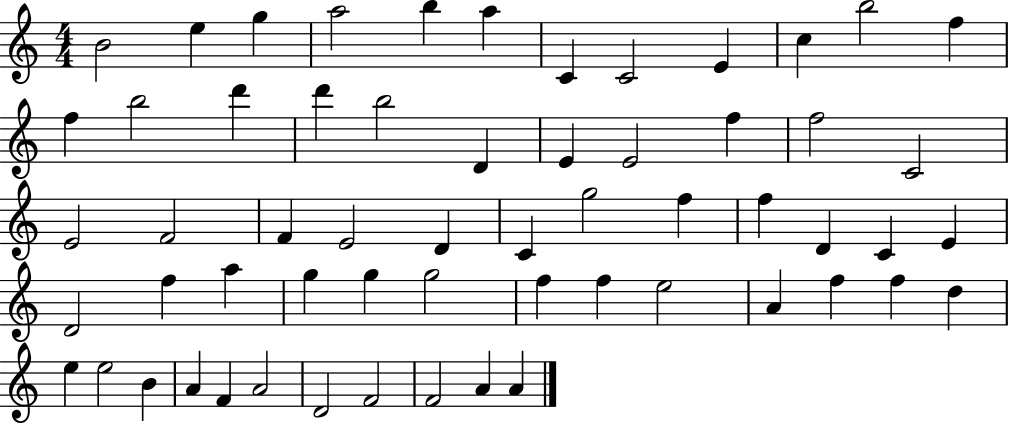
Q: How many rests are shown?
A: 0